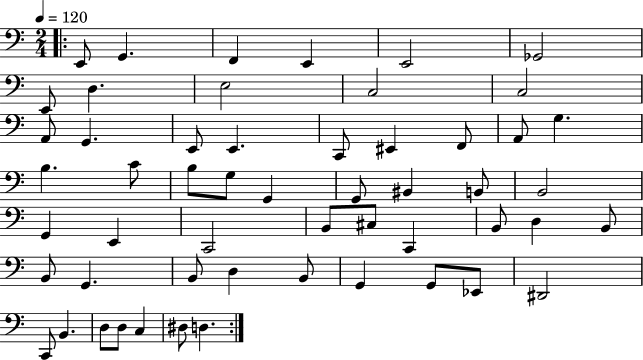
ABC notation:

X:1
T:
M:2/4
L:1/8
Q:1/4=120
K:C clef=bass
|: E,, G,,3 | F,,2 E,,2 | E,,4 | _G,,4 |
E,, D,3 | E,4 | C,4 | C,4 |
A,, G,,3 | E,, E,,3 | C,, ^E,,2 F,, | A,, G,3 |
B,3 C | B, G, G,,2 | G,, ^B,,2 =B,, | B,,4 |
G,,2 E,,2 | C,,4 | B,, ^C, =C,,2 | B,, D,2 B,, |
B,, G,,3 | B,, D,2 B,, | G,,2 G,, _E,, | ^D,,4 |
C,, B,,3 | D, D, C,2 | ^D, =D,3 :|